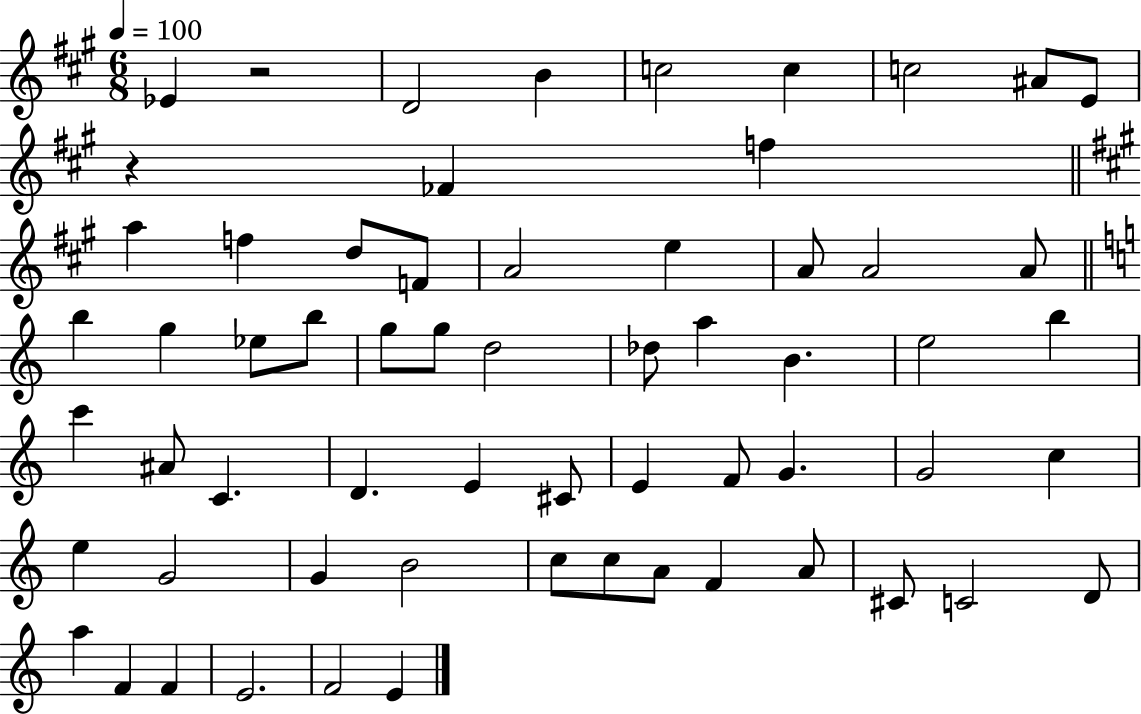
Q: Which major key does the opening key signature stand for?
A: A major